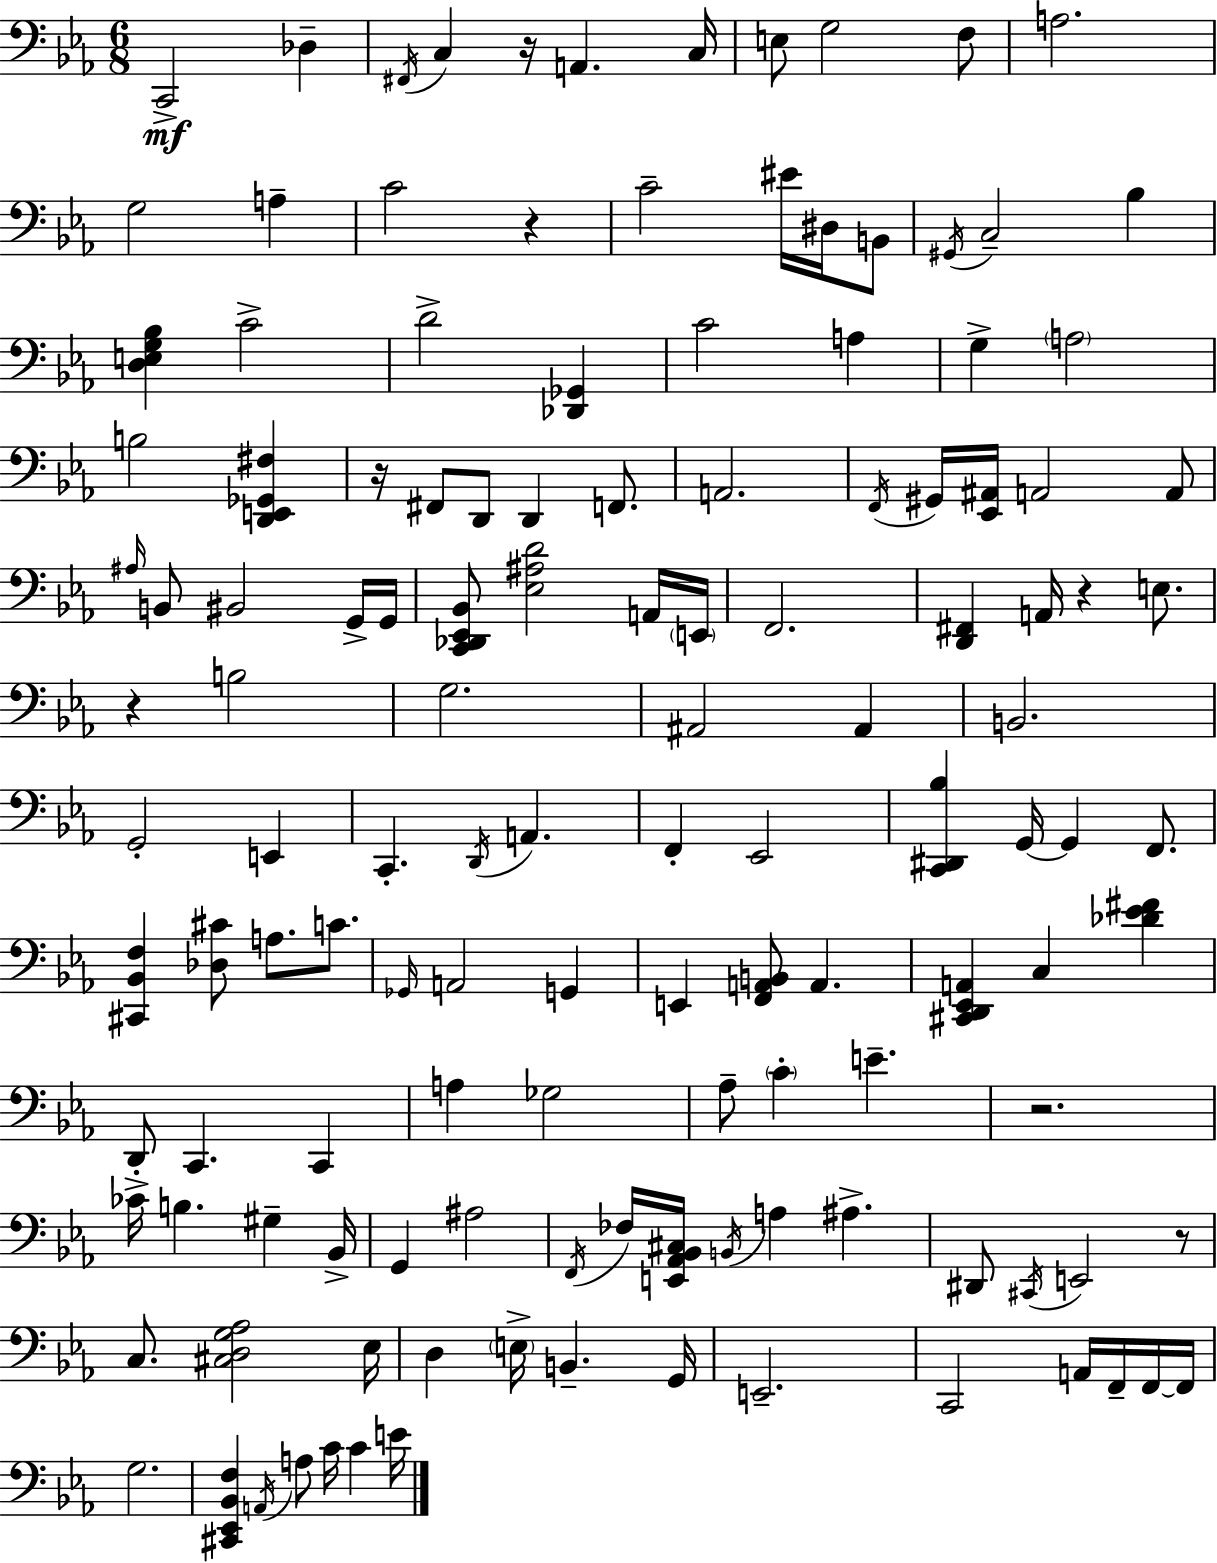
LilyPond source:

{
  \clef bass
  \numericTimeSignature
  \time 6/8
  \key c \minor
  c,2->\mf des4-- | \acciaccatura { fis,16 } c4 r16 a,4. c16 | e8 g2 f8 | a2. | \break g2 a4-- | c'2 r4 | c'2-- eis'16 dis16 b,8 | \acciaccatura { gis,16 } c2-- bes4 | \break <d e g bes>4 c'2-> | d'2-> <des, ges,>4 | c'2 a4 | g4-> \parenthesize a2 | \break b2 <d, e, ges, fis>4 | r16 fis,8 d,8 d,4 f,8. | a,2. | \acciaccatura { f,16 } gis,16 <ees, ais,>16 a,2 a,8 | \break \grace { ais16 } b,8 bis,2 g,16-> g,16 | <c, des, ees, bes,>8 <ees ais d'>2 a,16 \parenthesize e,16 | f,2. | <d, fis,>4 a,16 r4 e8. | \break r4 b2 | g2. | ais,2 ais,4 | b,2. | \break g,2-. e,4 | c,4.-. \acciaccatura { d,16 } a,4. | f,4-. ees,2 | <c, dis, bes>4 g,16~ g,4 f,8. | \break <cis, bes, f>4 <des cis'>8 a8. c'8. | \grace { ges,16 } a,2 g,4 | e,4 <f, a, b,>8 a,4. | <cis, d, ees, a,>4 c4 <des' ees' fis'>4 | \break d,8-. c,4. c,4 | a4 ges2 | aes8-- \parenthesize c'4-. e'4.-- | r2. | \break ces'16-> b4. gis4-- bes,16-> | g,4 ais2 | \acciaccatura { f,16 } fes16 <e, aes, bes, cis>16 \acciaccatura { b,16 } a4 ais4.-> | dis,8 \acciaccatura { cis,16 } e,2 r8 | \break c8. <cis d g aes>2 ees16 | d4 \parenthesize e16-> b,4.-- g,16 | e,2.-- | c,2 a,16 f,16-- f,16~ f,16 | \break g2. | <cis, ees, bes, f>4 \acciaccatura { a,16 } a8 c'16 c'4 e'16 | \bar "|."
}